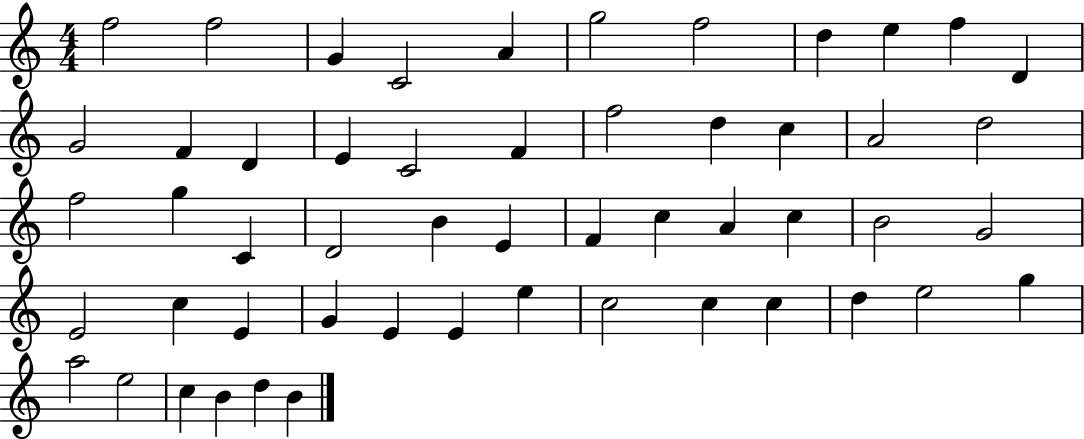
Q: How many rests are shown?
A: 0